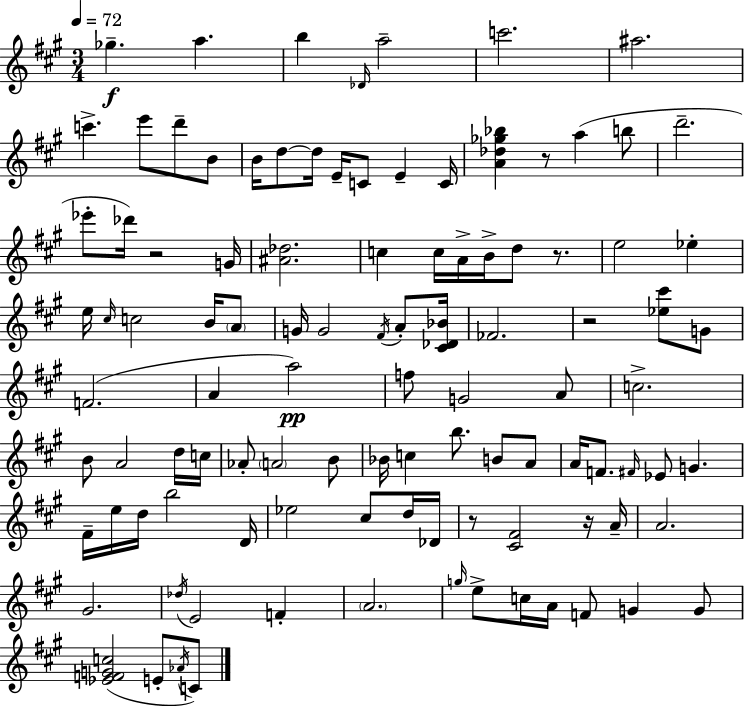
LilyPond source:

{
  \clef treble
  \numericTimeSignature
  \time 3/4
  \key a \major
  \tempo 4 = 72
  ges''4.--\f a''4. | b''4 \grace { des'16 } a''2-- | c'''2. | ais''2. | \break c'''4.-> e'''8 d'''8-- b'8 | b'16 d''8~ d''16 e'16-- c'8 e'4-- c'16 | <a' des'' ges'' bes''>4 r8 a''4( b''8 | d'''2.-- | \break ees'''8-. des'''16) r2 g'16 | <ais' des''>2. | c''4 c''16 a'16-> b'16-> d''8 r8. | e''2 ees''4-. | \break e''16 \grace { cis''16 } c''2 b'16 \parenthesize a'8 | g'16 g'2 \acciaccatura { fis'16 } a'8-. <cis' des' bes'>16 | fes'2. | r2 <ees'' cis'''>8 g'8 | \break f'2.( | a'4 a''2\pp) | f''8 g'2 a'8 | c''2.-> | \break b'8 a'2 d''16 c''16 | aes'8-. \parenthesize a'2 b'8 | bes'16 c''4 b''8. b'8 a'8 | a'16 f'8. \grace { fis'16 } ees'8 g'4. | \break fis'16-- e''16 d''16 b''2 d'16 | ees''2 cis''8 d''16 des'16 | r8 <cis' fis'>2 r16 a'16-- | a'2. | \break gis'2. | \acciaccatura { des''16 } e'2 f'4-. | \parenthesize a'2. | \grace { g''16 } e''8-> c''16 a'16 f'8 g'4 g'8 | \break <ees' f' g' c''>2( e'8-. \acciaccatura { aes'16 }) c'8 | \bar "|."
}